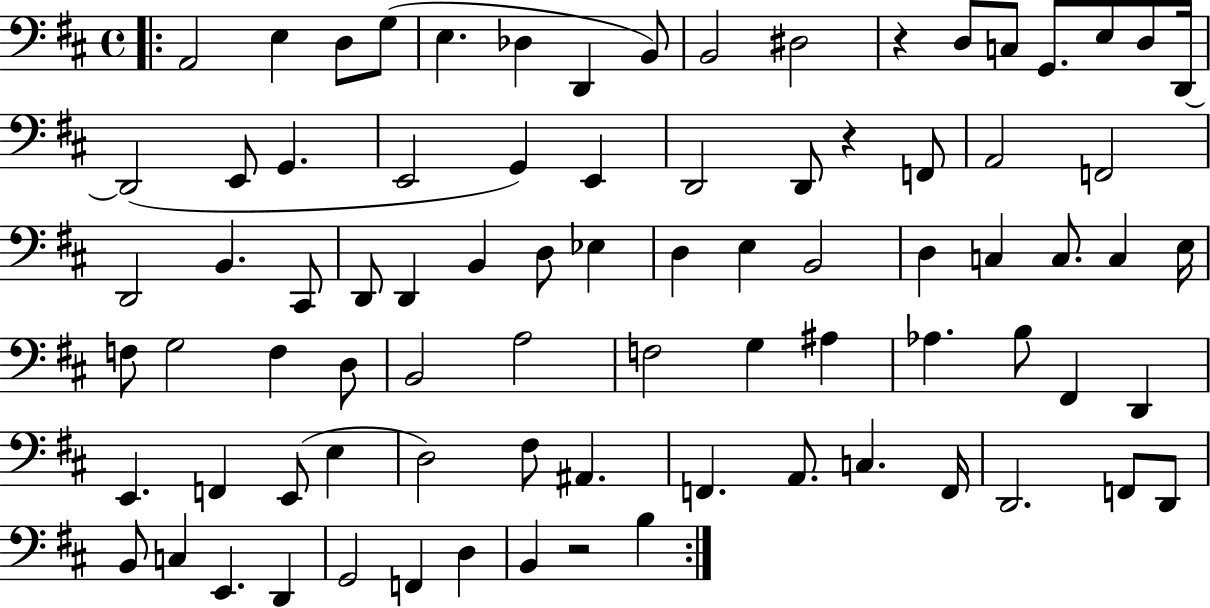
A2/h E3/q D3/e G3/e E3/q. Db3/q D2/q B2/e B2/h D#3/h R/q D3/e C3/e G2/e. E3/e D3/e D2/s D2/h E2/e G2/q. E2/h G2/q E2/q D2/h D2/e R/q F2/e A2/h F2/h D2/h B2/q. C#2/e D2/e D2/q B2/q D3/e Eb3/q D3/q E3/q B2/h D3/q C3/q C3/e. C3/q E3/s F3/e G3/h F3/q D3/e B2/h A3/h F3/h G3/q A#3/q Ab3/q. B3/e F#2/q D2/q E2/q. F2/q E2/e E3/q D3/h F#3/e A#2/q. F2/q. A2/e. C3/q. F2/s D2/h. F2/e D2/e B2/e C3/q E2/q. D2/q G2/h F2/q D3/q B2/q R/h B3/q